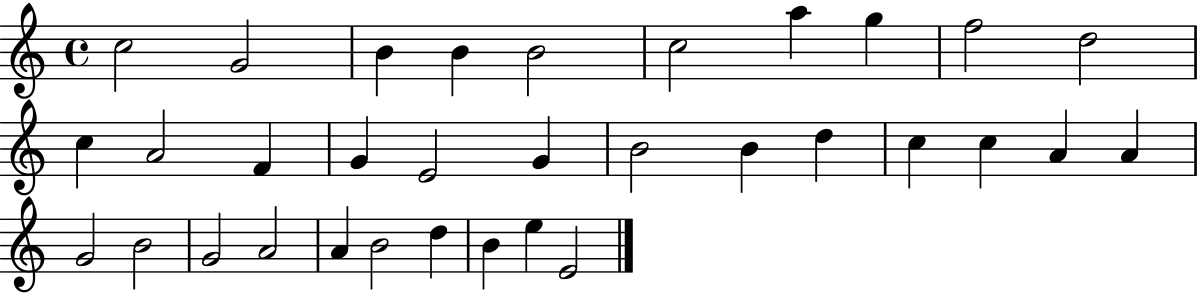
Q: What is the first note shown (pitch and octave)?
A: C5